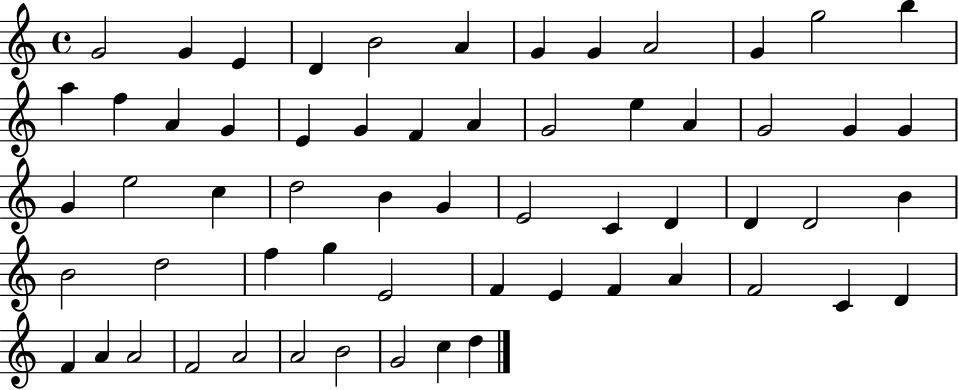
G4/h G4/q E4/q D4/q B4/h A4/q G4/q G4/q A4/h G4/q G5/h B5/q A5/q F5/q A4/q G4/q E4/q G4/q F4/q A4/q G4/h E5/q A4/q G4/h G4/q G4/q G4/q E5/h C5/q D5/h B4/q G4/q E4/h C4/q D4/q D4/q D4/h B4/q B4/h D5/h F5/q G5/q E4/h F4/q E4/q F4/q A4/q F4/h C4/q D4/q F4/q A4/q A4/h F4/h A4/h A4/h B4/h G4/h C5/q D5/q